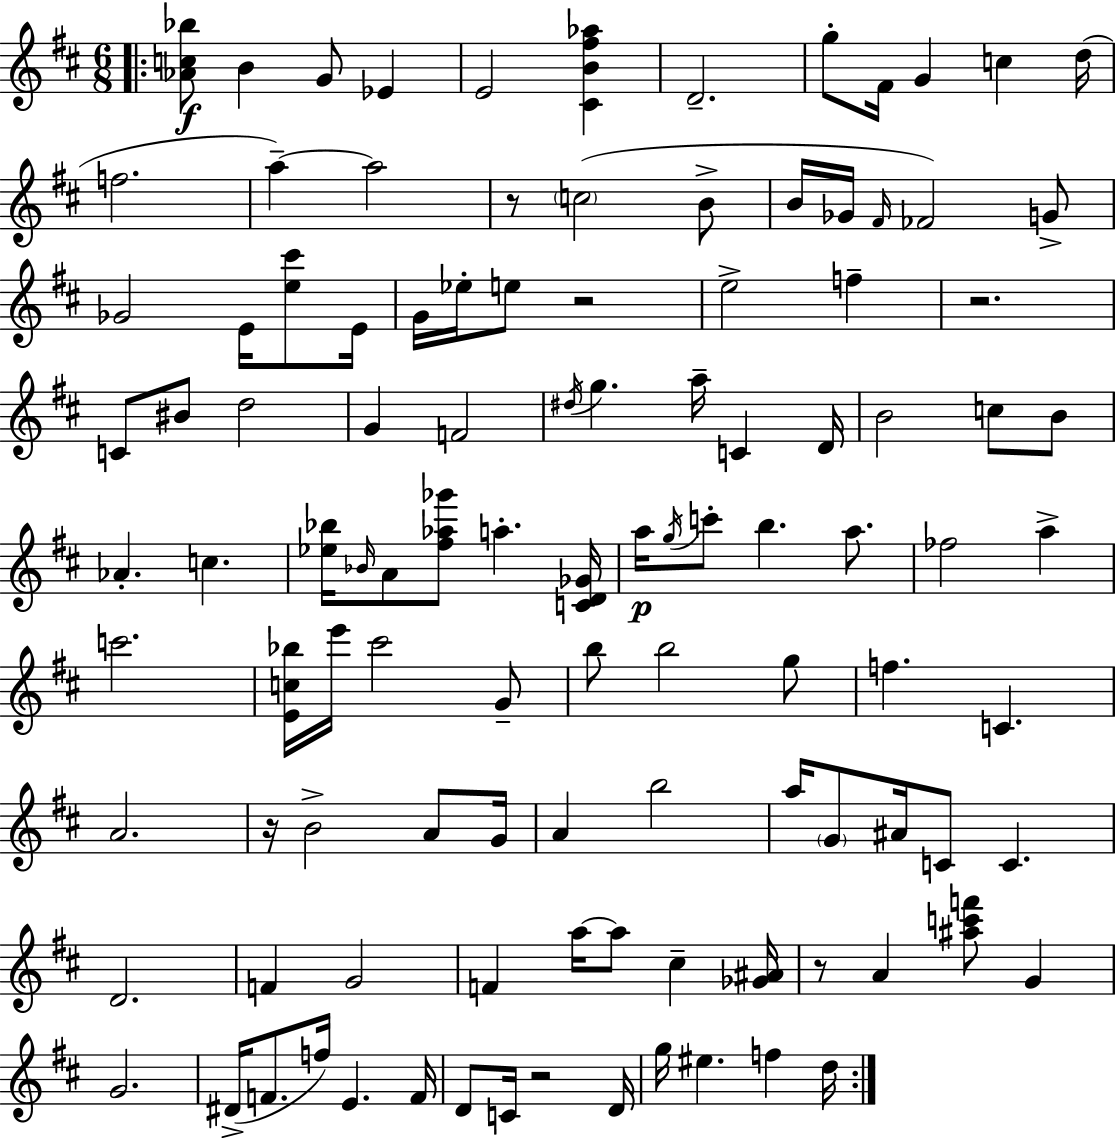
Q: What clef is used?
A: treble